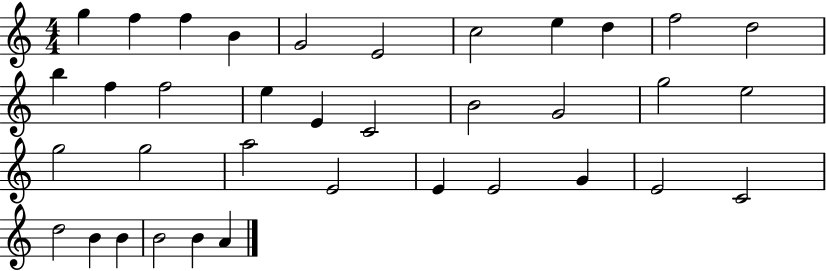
{
  \clef treble
  \numericTimeSignature
  \time 4/4
  \key c \major
  g''4 f''4 f''4 b'4 | g'2 e'2 | c''2 e''4 d''4 | f''2 d''2 | \break b''4 f''4 f''2 | e''4 e'4 c'2 | b'2 g'2 | g''2 e''2 | \break g''2 g''2 | a''2 e'2 | e'4 e'2 g'4 | e'2 c'2 | \break d''2 b'4 b'4 | b'2 b'4 a'4 | \bar "|."
}